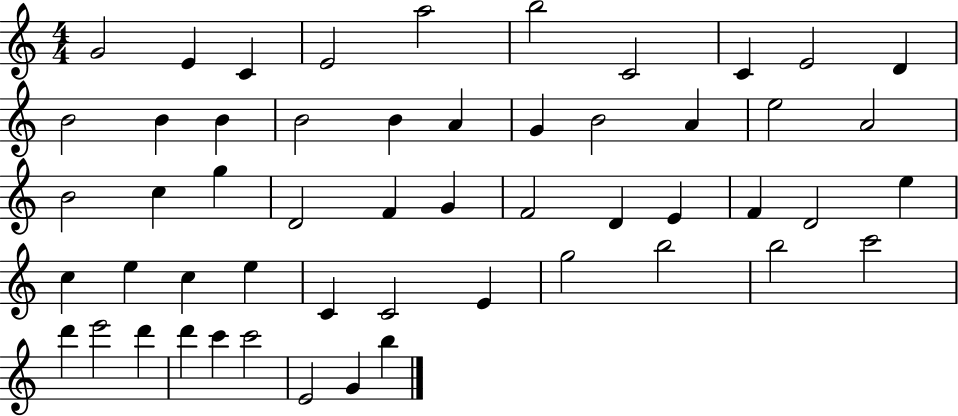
X:1
T:
M:4/4
L:1/8
K:C
G4 E2 C2 | E4 a4 | b4 C4 | C2 E4 D2 |
B4 B2 B2 | B4 B2 A2 | G2 B4 A2 | e4 A4 |
B4 c2 g2 | D4 F2 G2 | F4 D2 E2 | F2 D4 e2 |
c2 e2 c2 e2 | C2 C4 E2 | g4 b4 | b4 c'4 |
d'2 e'4 d'2 | d'2 c'2 c'4 | E4 G2 b2 |]